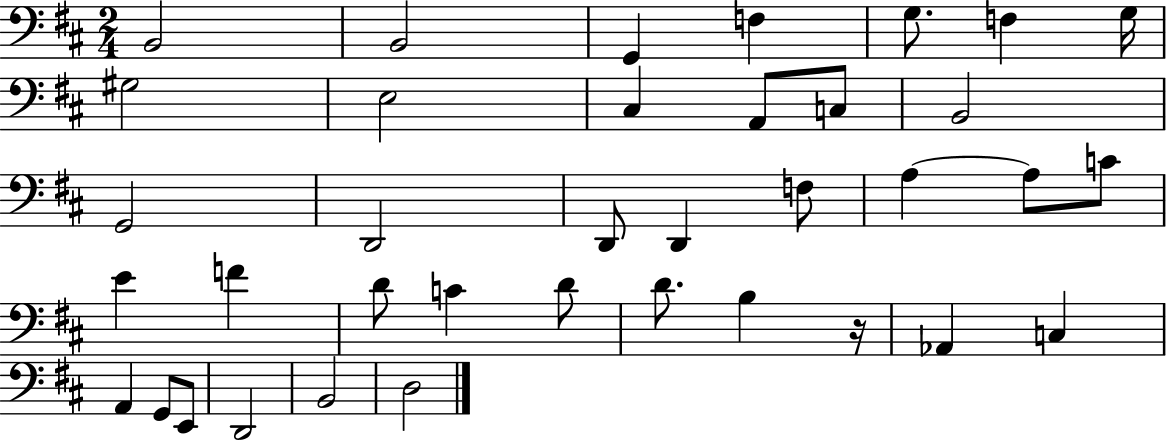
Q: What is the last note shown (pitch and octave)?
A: D3